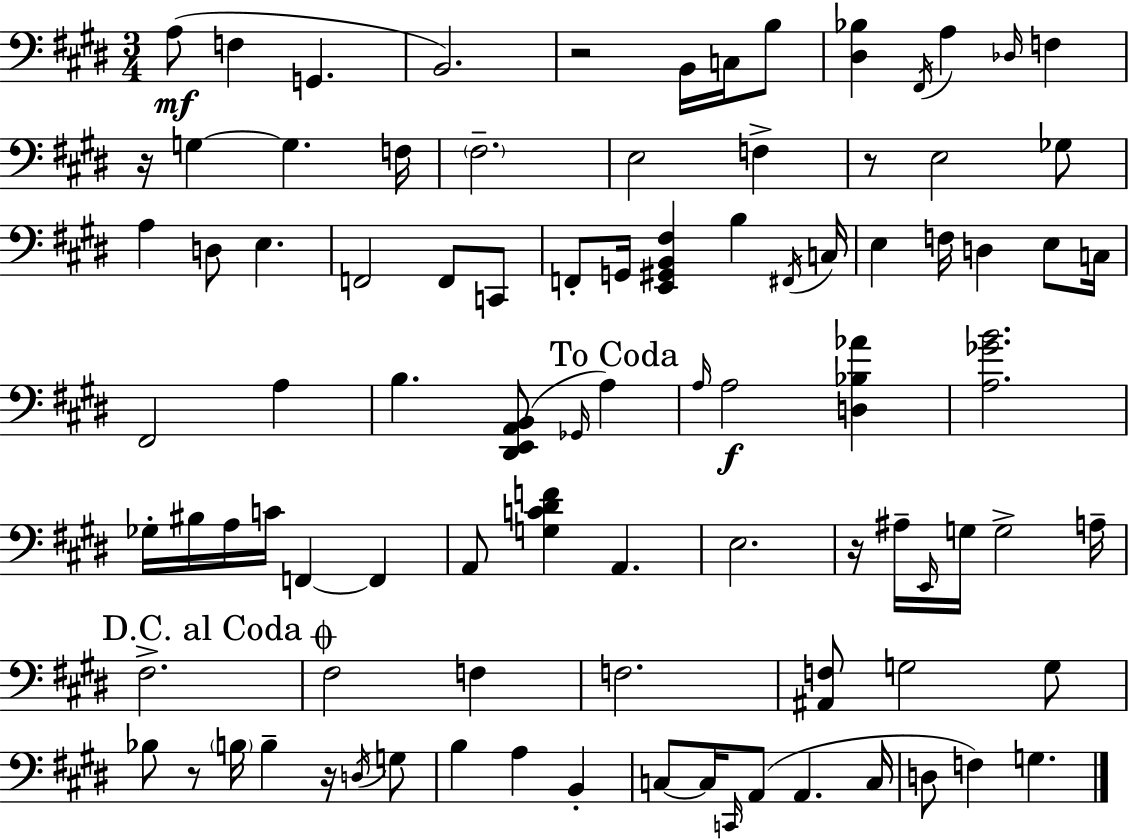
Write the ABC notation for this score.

X:1
T:
M:3/4
L:1/8
K:E clef=bass
(!mf!A, =F,2 =G,,3 | B,,6) | z4 B,,/2 =C,/2 B, | [D,_B,]2 {/F,,/2} A,2 {_D,/2} =F,2 |
z/2 =G,2- =G,3 =F,/2 | !tenuto!F,6 | E,4 !accent!=F,2 | z E,4 _G, |
A,2 =D, E,3 | =F,,4 =F,, =C,, | .=F,, =G,,/2 [E,,^G,,B,,^F,]2 B,2 {/^F,,/2} =C,/2 | E,2 =F,/2 =D,2 E, =C,/2 |
F,,4 A,2 | B,3 ([D,,E,,A,,B,,] {_G,,/2} A,2) "^To Coda"| {A,/2} !f!A,4 [=D,_B,_A]2 | [A,_GB]6 |
._G,/2 ^B,/2 A,/2 =C/2 =F,,2- =F,,2 | A,, [=G,=CD=F]2 A,,3 | E,6 | z/2 !tenuto!^A,/2 {E,,/2} =G,/2 !accent!=G,4 !tenuto!=A,/2 |
!accent!F,6 "^D.C. al Coda"| !coda!F,4 =F,2 | =F,6 | [^A,,=F,] =G,4 =G, |
_B, z =B,/2 !tenuto!=B,2 z/2 {/=D,/2} =G, | B,2 A,2 .B,,2 | =C,- =C,/2 {=C,,/2} (A,, A,,3 =C,/2 | =D, =F,2) =G,3 |]